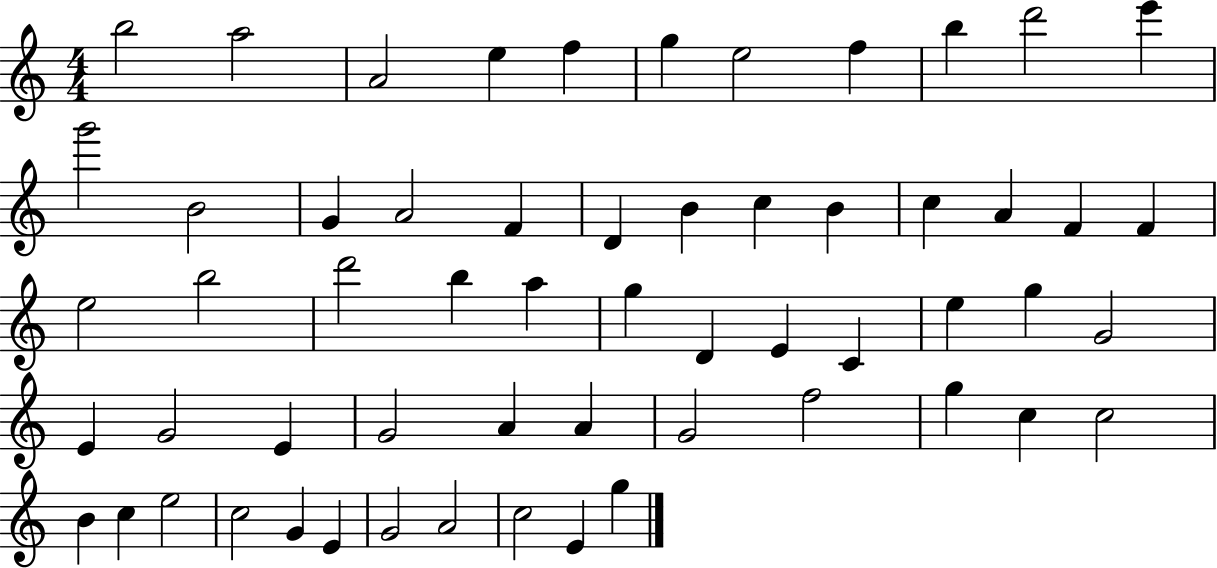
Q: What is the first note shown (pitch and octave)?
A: B5